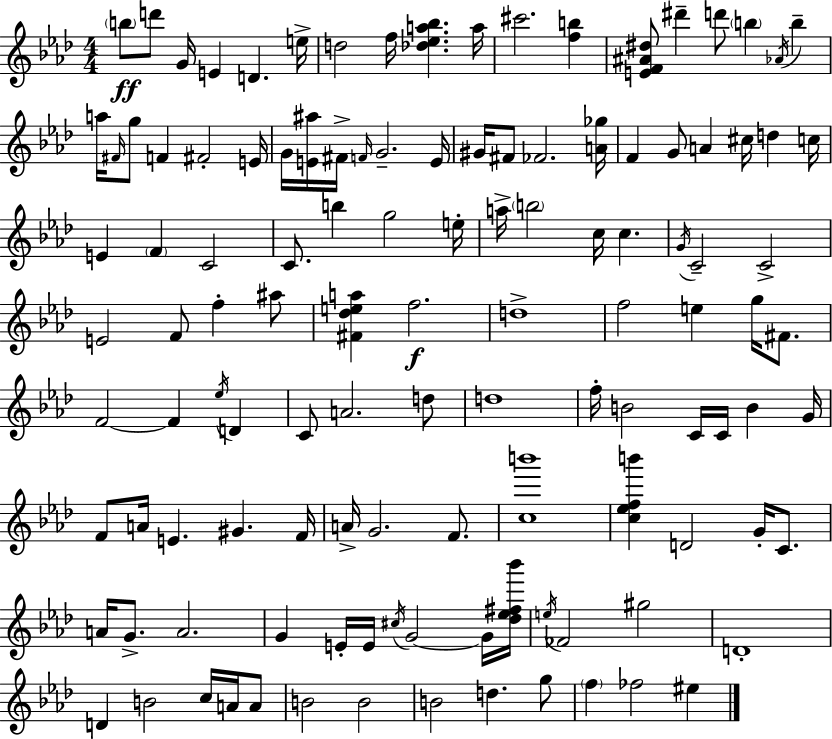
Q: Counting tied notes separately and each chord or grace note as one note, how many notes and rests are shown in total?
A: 119